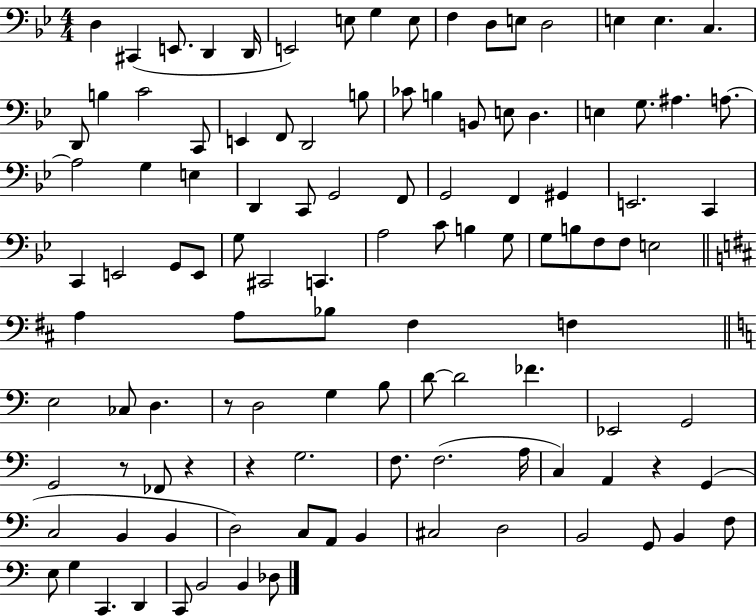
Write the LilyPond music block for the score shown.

{
  \clef bass
  \numericTimeSignature
  \time 4/4
  \key bes \major
  d4 cis,4( e,8. d,4 d,16 | e,2) e8 g4 e8 | f4 d8 e8 d2 | e4 e4. c4. | \break d,8 b4 c'2 c,8 | e,4 f,8 d,2 b8 | ces'8 b4 b,8 e8 d4. | e4 g8. ais4. a8.~ | \break a2 g4 e4 | d,4 c,8 g,2 f,8 | g,2 f,4 gis,4 | e,2. c,4 | \break c,4 e,2 g,8 e,8 | g8 cis,2 c,4. | a2 c'8 b4 g8 | g8 b8 f8 f8 e2 | \break \bar "||" \break \key d \major a4 a8 bes8 fis4 f4 | \bar "||" \break \key c \major e2 ces8 d4. | r8 d2 g4 b8 | d'8~ d'2 fes'4. | ees,2 g,2 | \break g,2 r8 fes,8 r4 | r4 g2. | f8. f2.( a16 | c4) a,4 r4 g,4( | \break c2 b,4 b,4 | d2) c8 a,8 b,4 | cis2 d2 | b,2 g,8 b,4 f8 | \break e8 g4 c,4. d,4 | c,8 b,2 b,4 des8 | \bar "|."
}